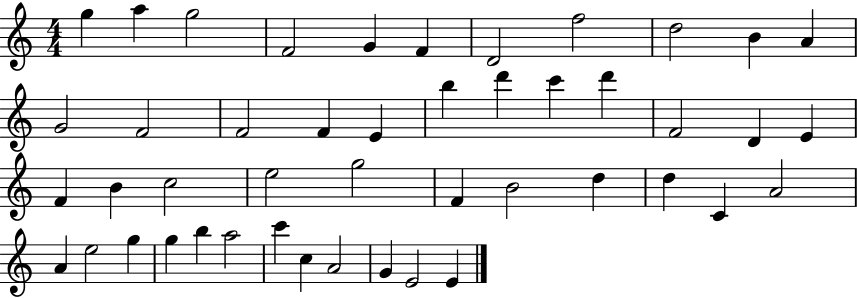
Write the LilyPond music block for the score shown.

{
  \clef treble
  \numericTimeSignature
  \time 4/4
  \key c \major
  g''4 a''4 g''2 | f'2 g'4 f'4 | d'2 f''2 | d''2 b'4 a'4 | \break g'2 f'2 | f'2 f'4 e'4 | b''4 d'''4 c'''4 d'''4 | f'2 d'4 e'4 | \break f'4 b'4 c''2 | e''2 g''2 | f'4 b'2 d''4 | d''4 c'4 a'2 | \break a'4 e''2 g''4 | g''4 b''4 a''2 | c'''4 c''4 a'2 | g'4 e'2 e'4 | \break \bar "|."
}